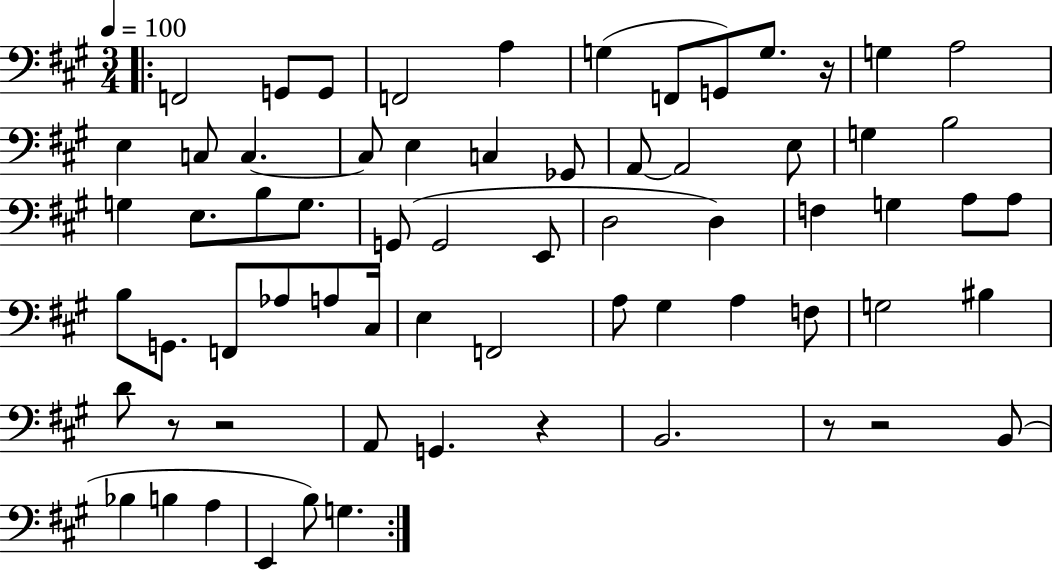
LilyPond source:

{
  \clef bass
  \numericTimeSignature
  \time 3/4
  \key a \major
  \tempo 4 = 100
  \repeat volta 2 { \bar ".|:" f,2 g,8 g,8 | f,2 a4 | g4( f,8 g,8) g8. r16 | g4 a2 | \break e4 c8 c4.~ | c8 e4 c4 ges,8 | a,8~ a,2 e8 | g4 b2 | \break g4 e8. b8 g8. | g,8( g,2 e,8 | d2 d4) | f4 g4 a8 a8 | \break b8 g,8. f,8 aes8 a8 cis16 | e4 f,2 | a8 gis4 a4 f8 | g2 bis4 | \break d'8 r8 r2 | a,8 g,4. r4 | b,2. | r8 r2 b,8( | \break bes4 b4 a4 | e,4 b8) g4. | }
}